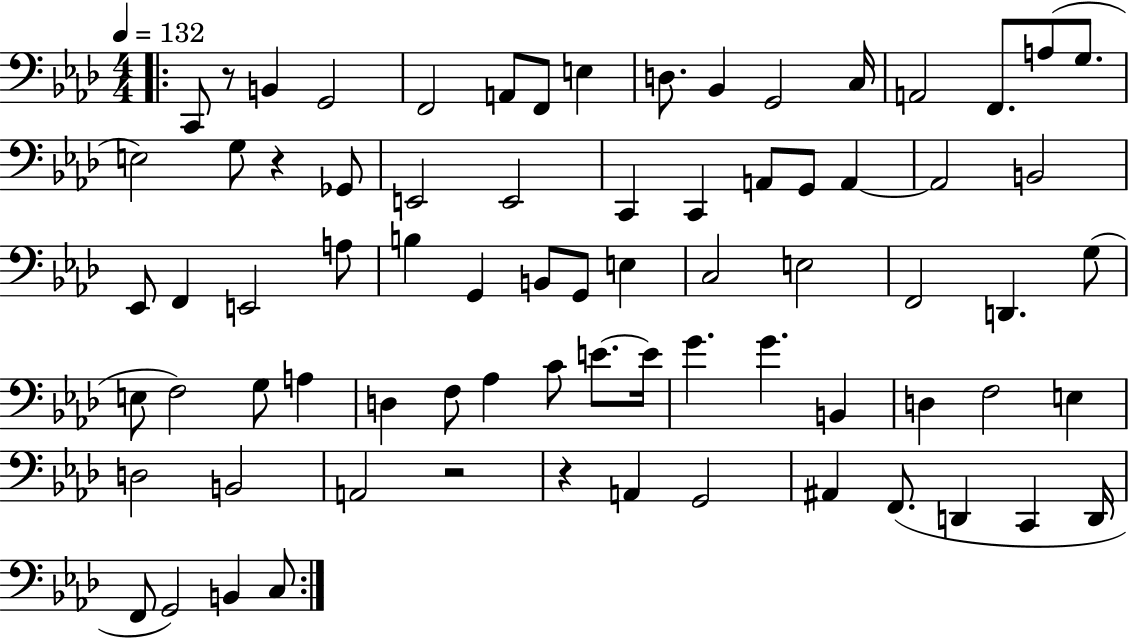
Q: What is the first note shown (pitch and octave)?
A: C2